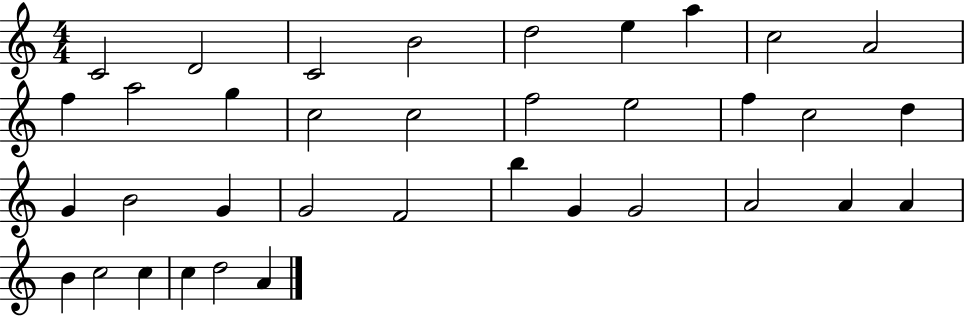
{
  \clef treble
  \numericTimeSignature
  \time 4/4
  \key c \major
  c'2 d'2 | c'2 b'2 | d''2 e''4 a''4 | c''2 a'2 | \break f''4 a''2 g''4 | c''2 c''2 | f''2 e''2 | f''4 c''2 d''4 | \break g'4 b'2 g'4 | g'2 f'2 | b''4 g'4 g'2 | a'2 a'4 a'4 | \break b'4 c''2 c''4 | c''4 d''2 a'4 | \bar "|."
}